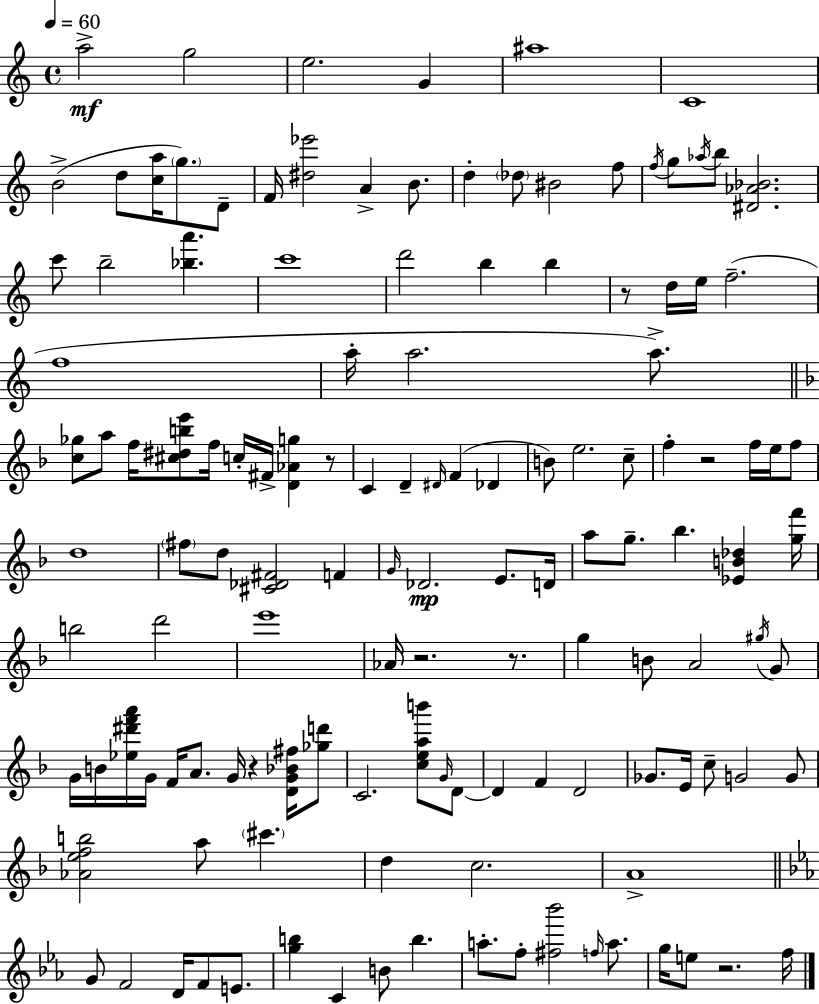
{
  \clef treble
  \time 4/4
  \defaultTimeSignature
  \key c \major
  \tempo 4 = 60
  a''2->\mf g''2 | e''2. g'4 | ais''1 | c'1 | \break b'2->( d''8 <c'' a''>16 \parenthesize g''8.) d'8-- | f'16 <dis'' ees'''>2 a'4-> b'8. | d''4-. \parenthesize des''8 bis'2 f''8 | \acciaccatura { f''16 } g''8 \acciaccatura { aes''16 } b''8 <dis' aes' bes'>2. | \break c'''8 b''2-- <bes'' a'''>4. | c'''1 | d'''2 b''4 b''4 | r8 d''16 e''16 f''2.--( | \break f''1 | a''16-. a''2. a''8.->) | \bar "||" \break \key d \minor <c'' ges''>8 a''8 f''16 <cis'' dis'' b'' e'''>8 f''16 c''16-. fis'16-> <d' aes' g''>4 r8 | c'4 d'4-- \grace { dis'16 } f'4( des'4 | b'8) e''2. c''8-- | f''4-. r2 f''16 e''16 f''8 | \break d''1 | \parenthesize fis''8 d''8 <cis' des' fis'>2 f'4 | \grace { g'16 }\mp des'2. e'8. d'16 | a''8 g''8.-- bes''4. <ees' b' des''>4 <g'' f'''>16 | \break b''2 d'''2 | e'''1 | aes'16 r2. r8. | g''4 b'8 a'2 \acciaccatura { gis''16 } g'8 | \break g'16 b'16 <ees'' dis''' f''' a'''>16 g'16 f'16 a'8. g'16 r4 <d' g' bes' fis''>16 <ges'' d'''>8 | c'2. <c'' e'' a'' b'''>8 \grace { g'16 } d'8~ | d'4 f'4 d'2 | ges'8. e'16 c''8-- g'2 g'8 | \break <aes' e'' f'' b''>2 a''8 \parenthesize cis'''4. | d''4 c''2. | a'1-> | \bar "||" \break \key ees \major g'8 f'2 d'16 f'8 e'8. | <g'' b''>4 c'4 b'8 b''4. | a''8.-. f''8-. <fis'' bes'''>2 \grace { f''16 } a''8. | g''16 e''8 r2. f''16 | \break \bar "|."
}